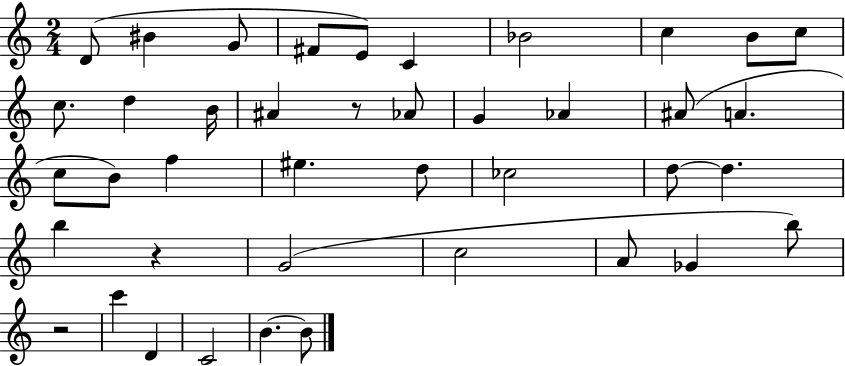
{
  \clef treble
  \numericTimeSignature
  \time 2/4
  \key c \major
  d'8( bis'4 g'8 | fis'8 e'8) c'4 | bes'2 | c''4 b'8 c''8 | \break c''8. d''4 b'16 | ais'4 r8 aes'8 | g'4 aes'4 | ais'8( a'4. | \break c''8 b'8) f''4 | eis''4. d''8 | ces''2 | d''8~ d''4. | \break b''4 r4 | g'2( | c''2 | a'8 ges'4 b''8) | \break r2 | c'''4 d'4 | c'2 | b'4.~ b'8 | \break \bar "|."
}